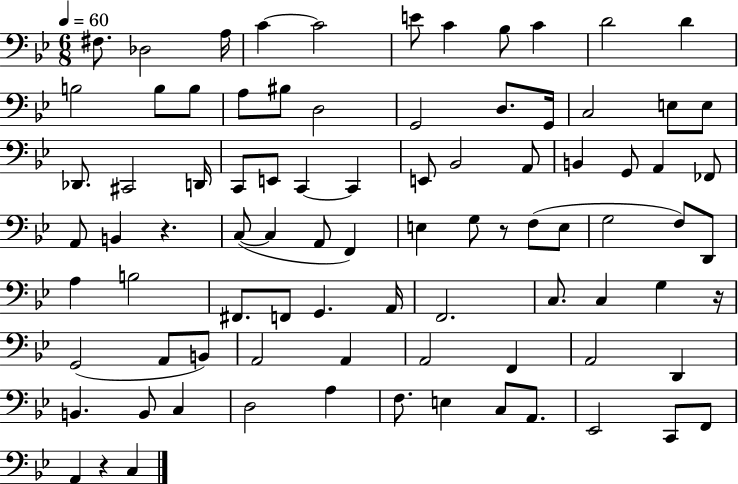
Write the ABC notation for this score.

X:1
T:
M:6/8
L:1/8
Q:1/4=60
K:Bb clef=bass
^F,3/2 _D,4 A,/2 | C2- C4 | =E C2 B, C2 | D4 D2 |
=B,4 =B, =B, | A, ^B, D,4 | G,,4 D,3/2 G,,/2 | C,4 =E, =E, |
_D,,3/2 ^C,,4 =D,,/2 | C,, =E,, C,,2- C,,2 | =E,, B,,4 A,, | =B,,2 G,, A,,2 _F,, |
A,, =B,,2 z3 | (C,- C,2 A,, F,,2) | =E,2 G, z (F, =E, | G,4 F,) D,, |
A,2 =B,4 | ^F,,3/2 =F,, G,,3 A,,/2 | F,,6 | C,3/2 C,2 G,2 z/2 |
(G,,4 A,, =B,,) | A,,4 A,,2 | A,,4 F,,2 | A,,4 D,,2 |
=B,,3 =B,, C,2 | D,4 A,2 | F,3/2 =E,2 C, A,,3/2 | E,,4 C,, F,, |
A,,2 z2 C,2 |]